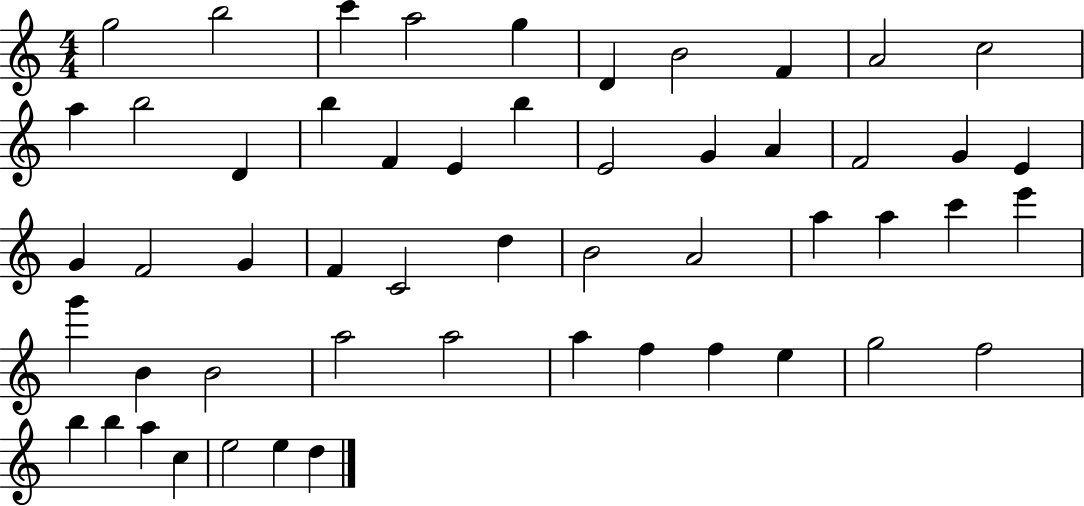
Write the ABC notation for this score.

X:1
T:
M:4/4
L:1/8
K:C
g4 b4 | c'2 a4 g2 | D2 B4 F2 | A4 c4 |
a2 b4 D2 | b2 F2 E2 b2 | E4 G2 A2 | F4 G2 E2 |
G2 F4 G2 | F2 C4 d2 | B4 A4 | a2 a2 c'2 e'2 |
g'2 B2 B4 | a4 a4 | a2 f2 f2 e2 | g4 f4 |
b2 b2 a2 c2 | e4 e2 d2 |]